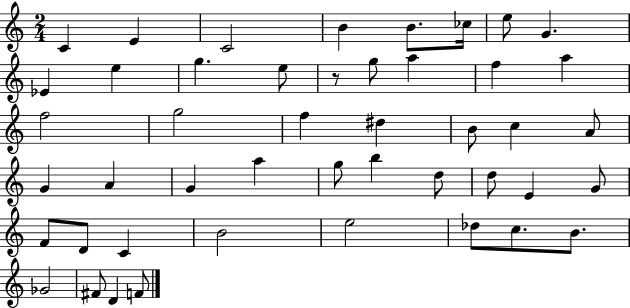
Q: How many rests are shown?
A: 1